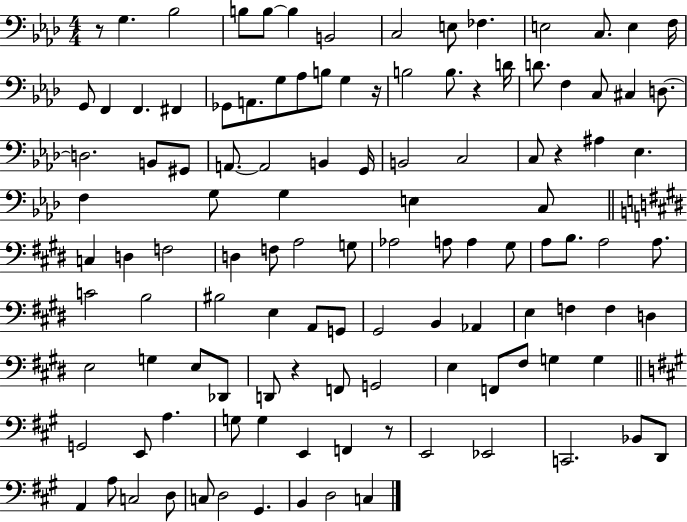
R/e G3/q. Bb3/h B3/e B3/e B3/q B2/h C3/h E3/e Fb3/q. E3/h C3/e. E3/q F3/s G2/e F2/q F2/q. F#2/q Gb2/e A2/e. G3/e Ab3/e B3/e G3/q R/s B3/h B3/e. R/q D4/s D4/e. F3/q C3/e C#3/q D3/e. D3/h. B2/e G#2/e A2/e. A2/h B2/q G2/s B2/h C3/h C3/e R/q A#3/q Eb3/q. F3/q G3/e G3/q E3/q C3/e C3/q D3/q F3/h D3/q F3/e A3/h G3/e Ab3/h A3/e A3/q G#3/e A3/e B3/e. A3/h A3/e. C4/h B3/h B#3/h E3/q A2/e G2/e G#2/h B2/q Ab2/q E3/q F3/q F3/q D3/q E3/h G3/q E3/e Db2/e D2/e R/q F2/e G2/h E3/q F2/e F#3/e G3/q G3/q G2/h E2/e A3/q. G3/e G3/q E2/q F2/q R/e E2/h Eb2/h C2/h. Bb2/e D2/e A2/q A3/e C3/h D3/e C3/e D3/h G#2/q. B2/q D3/h C3/q